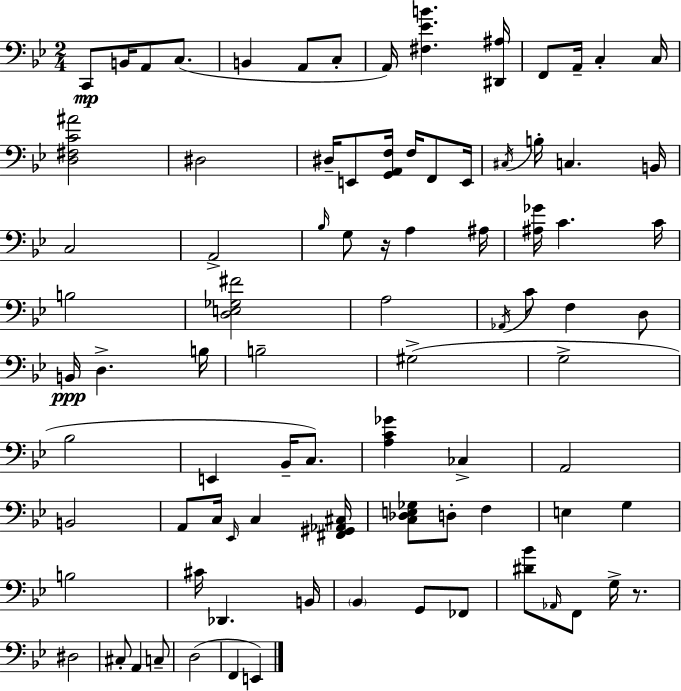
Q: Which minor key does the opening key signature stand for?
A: G minor